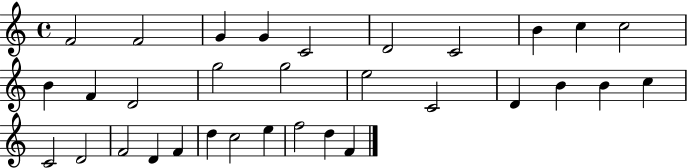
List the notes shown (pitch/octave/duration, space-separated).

F4/h F4/h G4/q G4/q C4/h D4/h C4/h B4/q C5/q C5/h B4/q F4/q D4/h G5/h G5/h E5/h C4/h D4/q B4/q B4/q C5/q C4/h D4/h F4/h D4/q F4/q D5/q C5/h E5/q F5/h D5/q F4/q